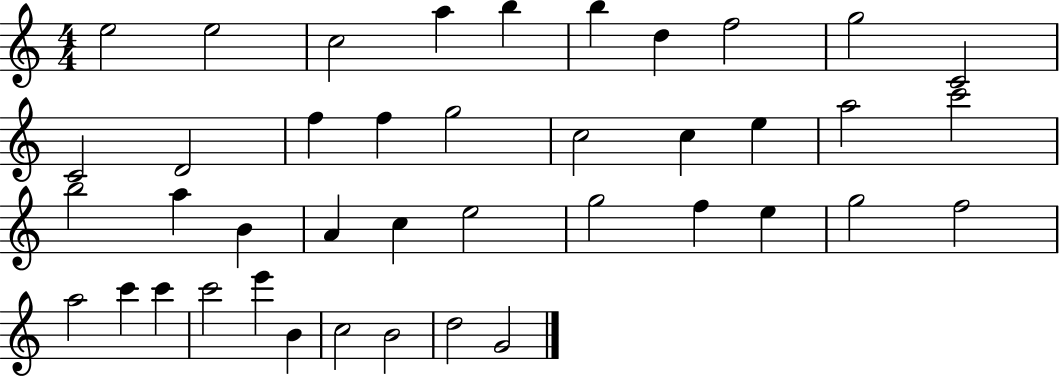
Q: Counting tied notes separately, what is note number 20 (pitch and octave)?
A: C6